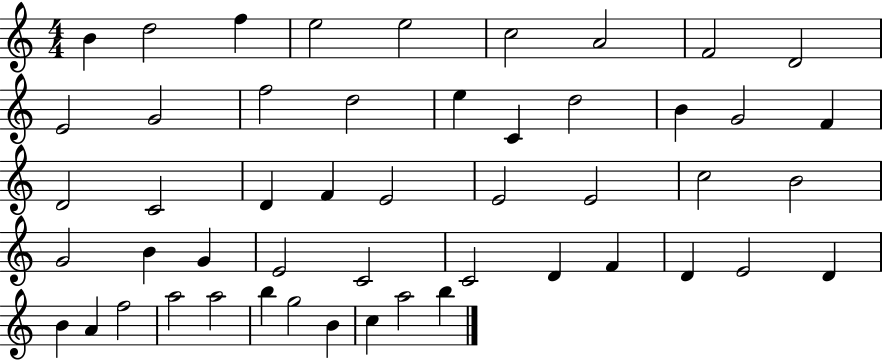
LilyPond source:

{
  \clef treble
  \numericTimeSignature
  \time 4/4
  \key c \major
  b'4 d''2 f''4 | e''2 e''2 | c''2 a'2 | f'2 d'2 | \break e'2 g'2 | f''2 d''2 | e''4 c'4 d''2 | b'4 g'2 f'4 | \break d'2 c'2 | d'4 f'4 e'2 | e'2 e'2 | c''2 b'2 | \break g'2 b'4 g'4 | e'2 c'2 | c'2 d'4 f'4 | d'4 e'2 d'4 | \break b'4 a'4 f''2 | a''2 a''2 | b''4 g''2 b'4 | c''4 a''2 b''4 | \break \bar "|."
}